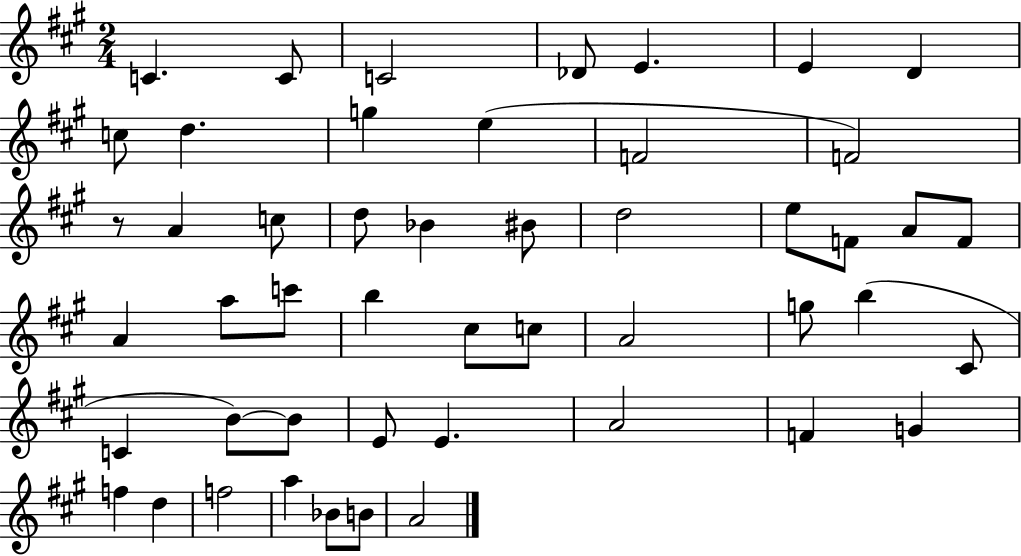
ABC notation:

X:1
T:
M:2/4
L:1/8
K:A
=C3 =C | =C4 | _D E3 | E2 D2 |
=c d3 | =g2 (e2 | =F4 | =F4) |
z A2 =c | d _B2 ^B | d4 | e =F A =F |
A2 a =c' | b2 c =c | A4 | =g (b2 C |
=C2 B-) B | E E3 | A4 | =F2 =G2 |
=f2 d2 | =f4 | a2 _B =B | A4 |]